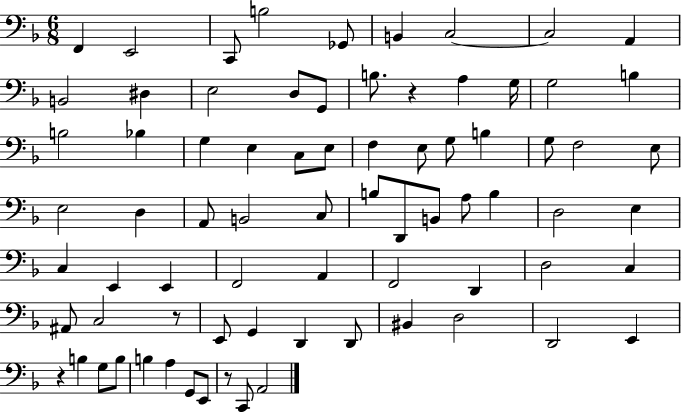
X:1
T:
M:6/8
L:1/8
K:F clef=bass
F,,2 E,,4 | C,, =B,4 _G,, | =B,,2 C,4- | C,4 A,,2 |
=B,,4 ^D,2 | E,4 D, G,, | =B,3/2 z2 A,2 G,/2 | G,4 =B,2 |
=B,4 _B,2 | G,2 E,2 C, E, | F,2 E, G, =B,2 | G, F,4 E, |
E,4 D,2 | A,, =B,,4 C, | =B, D,, =B,, A, =B,2 | D,4 E,2 |
C,2 E,,2 E,,2 | F,,4 A,,2 | F,,4 D,,2 | D,4 C,2 |
^A,, C,4 z | E,, G,,2 D,,2 D,, | ^B,,2 D,4 | D,,4 E,,2 |
z2 =B,2 G, =B, | =B,2 A,2 G,, E,, | z C,, A,,4 |]